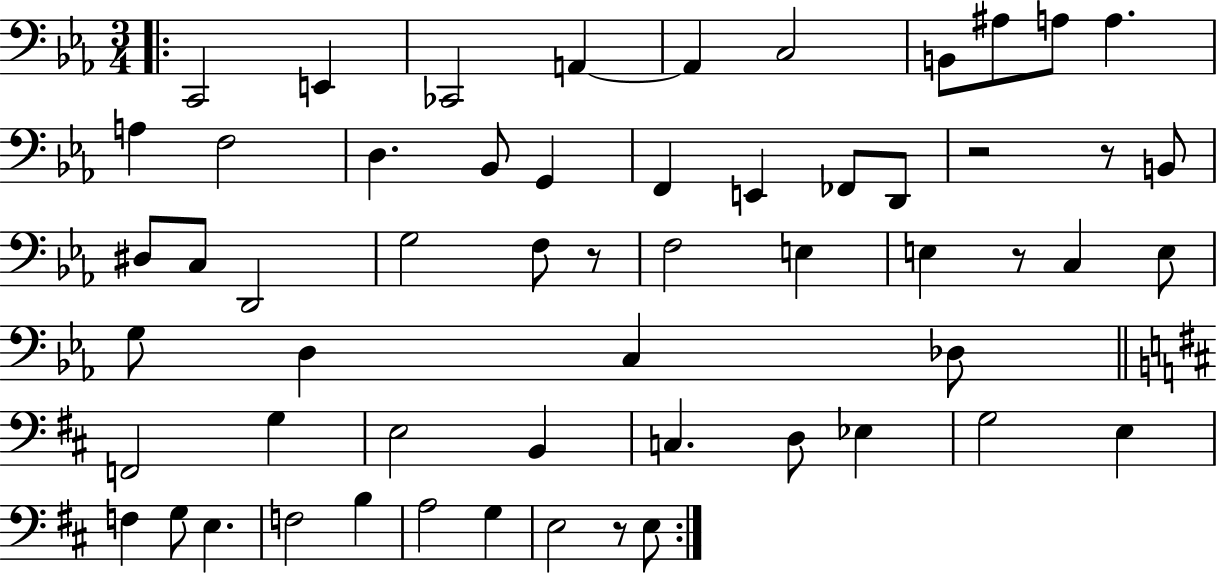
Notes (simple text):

C2/h E2/q Cb2/h A2/q A2/q C3/h B2/e A#3/e A3/e A3/q. A3/q F3/h D3/q. Bb2/e G2/q F2/q E2/q Fb2/e D2/e R/h R/e B2/e D#3/e C3/e D2/h G3/h F3/e R/e F3/h E3/q E3/q R/e C3/q E3/e G3/e D3/q C3/q Db3/e F2/h G3/q E3/h B2/q C3/q. D3/e Eb3/q G3/h E3/q F3/q G3/e E3/q. F3/h B3/q A3/h G3/q E3/h R/e E3/e